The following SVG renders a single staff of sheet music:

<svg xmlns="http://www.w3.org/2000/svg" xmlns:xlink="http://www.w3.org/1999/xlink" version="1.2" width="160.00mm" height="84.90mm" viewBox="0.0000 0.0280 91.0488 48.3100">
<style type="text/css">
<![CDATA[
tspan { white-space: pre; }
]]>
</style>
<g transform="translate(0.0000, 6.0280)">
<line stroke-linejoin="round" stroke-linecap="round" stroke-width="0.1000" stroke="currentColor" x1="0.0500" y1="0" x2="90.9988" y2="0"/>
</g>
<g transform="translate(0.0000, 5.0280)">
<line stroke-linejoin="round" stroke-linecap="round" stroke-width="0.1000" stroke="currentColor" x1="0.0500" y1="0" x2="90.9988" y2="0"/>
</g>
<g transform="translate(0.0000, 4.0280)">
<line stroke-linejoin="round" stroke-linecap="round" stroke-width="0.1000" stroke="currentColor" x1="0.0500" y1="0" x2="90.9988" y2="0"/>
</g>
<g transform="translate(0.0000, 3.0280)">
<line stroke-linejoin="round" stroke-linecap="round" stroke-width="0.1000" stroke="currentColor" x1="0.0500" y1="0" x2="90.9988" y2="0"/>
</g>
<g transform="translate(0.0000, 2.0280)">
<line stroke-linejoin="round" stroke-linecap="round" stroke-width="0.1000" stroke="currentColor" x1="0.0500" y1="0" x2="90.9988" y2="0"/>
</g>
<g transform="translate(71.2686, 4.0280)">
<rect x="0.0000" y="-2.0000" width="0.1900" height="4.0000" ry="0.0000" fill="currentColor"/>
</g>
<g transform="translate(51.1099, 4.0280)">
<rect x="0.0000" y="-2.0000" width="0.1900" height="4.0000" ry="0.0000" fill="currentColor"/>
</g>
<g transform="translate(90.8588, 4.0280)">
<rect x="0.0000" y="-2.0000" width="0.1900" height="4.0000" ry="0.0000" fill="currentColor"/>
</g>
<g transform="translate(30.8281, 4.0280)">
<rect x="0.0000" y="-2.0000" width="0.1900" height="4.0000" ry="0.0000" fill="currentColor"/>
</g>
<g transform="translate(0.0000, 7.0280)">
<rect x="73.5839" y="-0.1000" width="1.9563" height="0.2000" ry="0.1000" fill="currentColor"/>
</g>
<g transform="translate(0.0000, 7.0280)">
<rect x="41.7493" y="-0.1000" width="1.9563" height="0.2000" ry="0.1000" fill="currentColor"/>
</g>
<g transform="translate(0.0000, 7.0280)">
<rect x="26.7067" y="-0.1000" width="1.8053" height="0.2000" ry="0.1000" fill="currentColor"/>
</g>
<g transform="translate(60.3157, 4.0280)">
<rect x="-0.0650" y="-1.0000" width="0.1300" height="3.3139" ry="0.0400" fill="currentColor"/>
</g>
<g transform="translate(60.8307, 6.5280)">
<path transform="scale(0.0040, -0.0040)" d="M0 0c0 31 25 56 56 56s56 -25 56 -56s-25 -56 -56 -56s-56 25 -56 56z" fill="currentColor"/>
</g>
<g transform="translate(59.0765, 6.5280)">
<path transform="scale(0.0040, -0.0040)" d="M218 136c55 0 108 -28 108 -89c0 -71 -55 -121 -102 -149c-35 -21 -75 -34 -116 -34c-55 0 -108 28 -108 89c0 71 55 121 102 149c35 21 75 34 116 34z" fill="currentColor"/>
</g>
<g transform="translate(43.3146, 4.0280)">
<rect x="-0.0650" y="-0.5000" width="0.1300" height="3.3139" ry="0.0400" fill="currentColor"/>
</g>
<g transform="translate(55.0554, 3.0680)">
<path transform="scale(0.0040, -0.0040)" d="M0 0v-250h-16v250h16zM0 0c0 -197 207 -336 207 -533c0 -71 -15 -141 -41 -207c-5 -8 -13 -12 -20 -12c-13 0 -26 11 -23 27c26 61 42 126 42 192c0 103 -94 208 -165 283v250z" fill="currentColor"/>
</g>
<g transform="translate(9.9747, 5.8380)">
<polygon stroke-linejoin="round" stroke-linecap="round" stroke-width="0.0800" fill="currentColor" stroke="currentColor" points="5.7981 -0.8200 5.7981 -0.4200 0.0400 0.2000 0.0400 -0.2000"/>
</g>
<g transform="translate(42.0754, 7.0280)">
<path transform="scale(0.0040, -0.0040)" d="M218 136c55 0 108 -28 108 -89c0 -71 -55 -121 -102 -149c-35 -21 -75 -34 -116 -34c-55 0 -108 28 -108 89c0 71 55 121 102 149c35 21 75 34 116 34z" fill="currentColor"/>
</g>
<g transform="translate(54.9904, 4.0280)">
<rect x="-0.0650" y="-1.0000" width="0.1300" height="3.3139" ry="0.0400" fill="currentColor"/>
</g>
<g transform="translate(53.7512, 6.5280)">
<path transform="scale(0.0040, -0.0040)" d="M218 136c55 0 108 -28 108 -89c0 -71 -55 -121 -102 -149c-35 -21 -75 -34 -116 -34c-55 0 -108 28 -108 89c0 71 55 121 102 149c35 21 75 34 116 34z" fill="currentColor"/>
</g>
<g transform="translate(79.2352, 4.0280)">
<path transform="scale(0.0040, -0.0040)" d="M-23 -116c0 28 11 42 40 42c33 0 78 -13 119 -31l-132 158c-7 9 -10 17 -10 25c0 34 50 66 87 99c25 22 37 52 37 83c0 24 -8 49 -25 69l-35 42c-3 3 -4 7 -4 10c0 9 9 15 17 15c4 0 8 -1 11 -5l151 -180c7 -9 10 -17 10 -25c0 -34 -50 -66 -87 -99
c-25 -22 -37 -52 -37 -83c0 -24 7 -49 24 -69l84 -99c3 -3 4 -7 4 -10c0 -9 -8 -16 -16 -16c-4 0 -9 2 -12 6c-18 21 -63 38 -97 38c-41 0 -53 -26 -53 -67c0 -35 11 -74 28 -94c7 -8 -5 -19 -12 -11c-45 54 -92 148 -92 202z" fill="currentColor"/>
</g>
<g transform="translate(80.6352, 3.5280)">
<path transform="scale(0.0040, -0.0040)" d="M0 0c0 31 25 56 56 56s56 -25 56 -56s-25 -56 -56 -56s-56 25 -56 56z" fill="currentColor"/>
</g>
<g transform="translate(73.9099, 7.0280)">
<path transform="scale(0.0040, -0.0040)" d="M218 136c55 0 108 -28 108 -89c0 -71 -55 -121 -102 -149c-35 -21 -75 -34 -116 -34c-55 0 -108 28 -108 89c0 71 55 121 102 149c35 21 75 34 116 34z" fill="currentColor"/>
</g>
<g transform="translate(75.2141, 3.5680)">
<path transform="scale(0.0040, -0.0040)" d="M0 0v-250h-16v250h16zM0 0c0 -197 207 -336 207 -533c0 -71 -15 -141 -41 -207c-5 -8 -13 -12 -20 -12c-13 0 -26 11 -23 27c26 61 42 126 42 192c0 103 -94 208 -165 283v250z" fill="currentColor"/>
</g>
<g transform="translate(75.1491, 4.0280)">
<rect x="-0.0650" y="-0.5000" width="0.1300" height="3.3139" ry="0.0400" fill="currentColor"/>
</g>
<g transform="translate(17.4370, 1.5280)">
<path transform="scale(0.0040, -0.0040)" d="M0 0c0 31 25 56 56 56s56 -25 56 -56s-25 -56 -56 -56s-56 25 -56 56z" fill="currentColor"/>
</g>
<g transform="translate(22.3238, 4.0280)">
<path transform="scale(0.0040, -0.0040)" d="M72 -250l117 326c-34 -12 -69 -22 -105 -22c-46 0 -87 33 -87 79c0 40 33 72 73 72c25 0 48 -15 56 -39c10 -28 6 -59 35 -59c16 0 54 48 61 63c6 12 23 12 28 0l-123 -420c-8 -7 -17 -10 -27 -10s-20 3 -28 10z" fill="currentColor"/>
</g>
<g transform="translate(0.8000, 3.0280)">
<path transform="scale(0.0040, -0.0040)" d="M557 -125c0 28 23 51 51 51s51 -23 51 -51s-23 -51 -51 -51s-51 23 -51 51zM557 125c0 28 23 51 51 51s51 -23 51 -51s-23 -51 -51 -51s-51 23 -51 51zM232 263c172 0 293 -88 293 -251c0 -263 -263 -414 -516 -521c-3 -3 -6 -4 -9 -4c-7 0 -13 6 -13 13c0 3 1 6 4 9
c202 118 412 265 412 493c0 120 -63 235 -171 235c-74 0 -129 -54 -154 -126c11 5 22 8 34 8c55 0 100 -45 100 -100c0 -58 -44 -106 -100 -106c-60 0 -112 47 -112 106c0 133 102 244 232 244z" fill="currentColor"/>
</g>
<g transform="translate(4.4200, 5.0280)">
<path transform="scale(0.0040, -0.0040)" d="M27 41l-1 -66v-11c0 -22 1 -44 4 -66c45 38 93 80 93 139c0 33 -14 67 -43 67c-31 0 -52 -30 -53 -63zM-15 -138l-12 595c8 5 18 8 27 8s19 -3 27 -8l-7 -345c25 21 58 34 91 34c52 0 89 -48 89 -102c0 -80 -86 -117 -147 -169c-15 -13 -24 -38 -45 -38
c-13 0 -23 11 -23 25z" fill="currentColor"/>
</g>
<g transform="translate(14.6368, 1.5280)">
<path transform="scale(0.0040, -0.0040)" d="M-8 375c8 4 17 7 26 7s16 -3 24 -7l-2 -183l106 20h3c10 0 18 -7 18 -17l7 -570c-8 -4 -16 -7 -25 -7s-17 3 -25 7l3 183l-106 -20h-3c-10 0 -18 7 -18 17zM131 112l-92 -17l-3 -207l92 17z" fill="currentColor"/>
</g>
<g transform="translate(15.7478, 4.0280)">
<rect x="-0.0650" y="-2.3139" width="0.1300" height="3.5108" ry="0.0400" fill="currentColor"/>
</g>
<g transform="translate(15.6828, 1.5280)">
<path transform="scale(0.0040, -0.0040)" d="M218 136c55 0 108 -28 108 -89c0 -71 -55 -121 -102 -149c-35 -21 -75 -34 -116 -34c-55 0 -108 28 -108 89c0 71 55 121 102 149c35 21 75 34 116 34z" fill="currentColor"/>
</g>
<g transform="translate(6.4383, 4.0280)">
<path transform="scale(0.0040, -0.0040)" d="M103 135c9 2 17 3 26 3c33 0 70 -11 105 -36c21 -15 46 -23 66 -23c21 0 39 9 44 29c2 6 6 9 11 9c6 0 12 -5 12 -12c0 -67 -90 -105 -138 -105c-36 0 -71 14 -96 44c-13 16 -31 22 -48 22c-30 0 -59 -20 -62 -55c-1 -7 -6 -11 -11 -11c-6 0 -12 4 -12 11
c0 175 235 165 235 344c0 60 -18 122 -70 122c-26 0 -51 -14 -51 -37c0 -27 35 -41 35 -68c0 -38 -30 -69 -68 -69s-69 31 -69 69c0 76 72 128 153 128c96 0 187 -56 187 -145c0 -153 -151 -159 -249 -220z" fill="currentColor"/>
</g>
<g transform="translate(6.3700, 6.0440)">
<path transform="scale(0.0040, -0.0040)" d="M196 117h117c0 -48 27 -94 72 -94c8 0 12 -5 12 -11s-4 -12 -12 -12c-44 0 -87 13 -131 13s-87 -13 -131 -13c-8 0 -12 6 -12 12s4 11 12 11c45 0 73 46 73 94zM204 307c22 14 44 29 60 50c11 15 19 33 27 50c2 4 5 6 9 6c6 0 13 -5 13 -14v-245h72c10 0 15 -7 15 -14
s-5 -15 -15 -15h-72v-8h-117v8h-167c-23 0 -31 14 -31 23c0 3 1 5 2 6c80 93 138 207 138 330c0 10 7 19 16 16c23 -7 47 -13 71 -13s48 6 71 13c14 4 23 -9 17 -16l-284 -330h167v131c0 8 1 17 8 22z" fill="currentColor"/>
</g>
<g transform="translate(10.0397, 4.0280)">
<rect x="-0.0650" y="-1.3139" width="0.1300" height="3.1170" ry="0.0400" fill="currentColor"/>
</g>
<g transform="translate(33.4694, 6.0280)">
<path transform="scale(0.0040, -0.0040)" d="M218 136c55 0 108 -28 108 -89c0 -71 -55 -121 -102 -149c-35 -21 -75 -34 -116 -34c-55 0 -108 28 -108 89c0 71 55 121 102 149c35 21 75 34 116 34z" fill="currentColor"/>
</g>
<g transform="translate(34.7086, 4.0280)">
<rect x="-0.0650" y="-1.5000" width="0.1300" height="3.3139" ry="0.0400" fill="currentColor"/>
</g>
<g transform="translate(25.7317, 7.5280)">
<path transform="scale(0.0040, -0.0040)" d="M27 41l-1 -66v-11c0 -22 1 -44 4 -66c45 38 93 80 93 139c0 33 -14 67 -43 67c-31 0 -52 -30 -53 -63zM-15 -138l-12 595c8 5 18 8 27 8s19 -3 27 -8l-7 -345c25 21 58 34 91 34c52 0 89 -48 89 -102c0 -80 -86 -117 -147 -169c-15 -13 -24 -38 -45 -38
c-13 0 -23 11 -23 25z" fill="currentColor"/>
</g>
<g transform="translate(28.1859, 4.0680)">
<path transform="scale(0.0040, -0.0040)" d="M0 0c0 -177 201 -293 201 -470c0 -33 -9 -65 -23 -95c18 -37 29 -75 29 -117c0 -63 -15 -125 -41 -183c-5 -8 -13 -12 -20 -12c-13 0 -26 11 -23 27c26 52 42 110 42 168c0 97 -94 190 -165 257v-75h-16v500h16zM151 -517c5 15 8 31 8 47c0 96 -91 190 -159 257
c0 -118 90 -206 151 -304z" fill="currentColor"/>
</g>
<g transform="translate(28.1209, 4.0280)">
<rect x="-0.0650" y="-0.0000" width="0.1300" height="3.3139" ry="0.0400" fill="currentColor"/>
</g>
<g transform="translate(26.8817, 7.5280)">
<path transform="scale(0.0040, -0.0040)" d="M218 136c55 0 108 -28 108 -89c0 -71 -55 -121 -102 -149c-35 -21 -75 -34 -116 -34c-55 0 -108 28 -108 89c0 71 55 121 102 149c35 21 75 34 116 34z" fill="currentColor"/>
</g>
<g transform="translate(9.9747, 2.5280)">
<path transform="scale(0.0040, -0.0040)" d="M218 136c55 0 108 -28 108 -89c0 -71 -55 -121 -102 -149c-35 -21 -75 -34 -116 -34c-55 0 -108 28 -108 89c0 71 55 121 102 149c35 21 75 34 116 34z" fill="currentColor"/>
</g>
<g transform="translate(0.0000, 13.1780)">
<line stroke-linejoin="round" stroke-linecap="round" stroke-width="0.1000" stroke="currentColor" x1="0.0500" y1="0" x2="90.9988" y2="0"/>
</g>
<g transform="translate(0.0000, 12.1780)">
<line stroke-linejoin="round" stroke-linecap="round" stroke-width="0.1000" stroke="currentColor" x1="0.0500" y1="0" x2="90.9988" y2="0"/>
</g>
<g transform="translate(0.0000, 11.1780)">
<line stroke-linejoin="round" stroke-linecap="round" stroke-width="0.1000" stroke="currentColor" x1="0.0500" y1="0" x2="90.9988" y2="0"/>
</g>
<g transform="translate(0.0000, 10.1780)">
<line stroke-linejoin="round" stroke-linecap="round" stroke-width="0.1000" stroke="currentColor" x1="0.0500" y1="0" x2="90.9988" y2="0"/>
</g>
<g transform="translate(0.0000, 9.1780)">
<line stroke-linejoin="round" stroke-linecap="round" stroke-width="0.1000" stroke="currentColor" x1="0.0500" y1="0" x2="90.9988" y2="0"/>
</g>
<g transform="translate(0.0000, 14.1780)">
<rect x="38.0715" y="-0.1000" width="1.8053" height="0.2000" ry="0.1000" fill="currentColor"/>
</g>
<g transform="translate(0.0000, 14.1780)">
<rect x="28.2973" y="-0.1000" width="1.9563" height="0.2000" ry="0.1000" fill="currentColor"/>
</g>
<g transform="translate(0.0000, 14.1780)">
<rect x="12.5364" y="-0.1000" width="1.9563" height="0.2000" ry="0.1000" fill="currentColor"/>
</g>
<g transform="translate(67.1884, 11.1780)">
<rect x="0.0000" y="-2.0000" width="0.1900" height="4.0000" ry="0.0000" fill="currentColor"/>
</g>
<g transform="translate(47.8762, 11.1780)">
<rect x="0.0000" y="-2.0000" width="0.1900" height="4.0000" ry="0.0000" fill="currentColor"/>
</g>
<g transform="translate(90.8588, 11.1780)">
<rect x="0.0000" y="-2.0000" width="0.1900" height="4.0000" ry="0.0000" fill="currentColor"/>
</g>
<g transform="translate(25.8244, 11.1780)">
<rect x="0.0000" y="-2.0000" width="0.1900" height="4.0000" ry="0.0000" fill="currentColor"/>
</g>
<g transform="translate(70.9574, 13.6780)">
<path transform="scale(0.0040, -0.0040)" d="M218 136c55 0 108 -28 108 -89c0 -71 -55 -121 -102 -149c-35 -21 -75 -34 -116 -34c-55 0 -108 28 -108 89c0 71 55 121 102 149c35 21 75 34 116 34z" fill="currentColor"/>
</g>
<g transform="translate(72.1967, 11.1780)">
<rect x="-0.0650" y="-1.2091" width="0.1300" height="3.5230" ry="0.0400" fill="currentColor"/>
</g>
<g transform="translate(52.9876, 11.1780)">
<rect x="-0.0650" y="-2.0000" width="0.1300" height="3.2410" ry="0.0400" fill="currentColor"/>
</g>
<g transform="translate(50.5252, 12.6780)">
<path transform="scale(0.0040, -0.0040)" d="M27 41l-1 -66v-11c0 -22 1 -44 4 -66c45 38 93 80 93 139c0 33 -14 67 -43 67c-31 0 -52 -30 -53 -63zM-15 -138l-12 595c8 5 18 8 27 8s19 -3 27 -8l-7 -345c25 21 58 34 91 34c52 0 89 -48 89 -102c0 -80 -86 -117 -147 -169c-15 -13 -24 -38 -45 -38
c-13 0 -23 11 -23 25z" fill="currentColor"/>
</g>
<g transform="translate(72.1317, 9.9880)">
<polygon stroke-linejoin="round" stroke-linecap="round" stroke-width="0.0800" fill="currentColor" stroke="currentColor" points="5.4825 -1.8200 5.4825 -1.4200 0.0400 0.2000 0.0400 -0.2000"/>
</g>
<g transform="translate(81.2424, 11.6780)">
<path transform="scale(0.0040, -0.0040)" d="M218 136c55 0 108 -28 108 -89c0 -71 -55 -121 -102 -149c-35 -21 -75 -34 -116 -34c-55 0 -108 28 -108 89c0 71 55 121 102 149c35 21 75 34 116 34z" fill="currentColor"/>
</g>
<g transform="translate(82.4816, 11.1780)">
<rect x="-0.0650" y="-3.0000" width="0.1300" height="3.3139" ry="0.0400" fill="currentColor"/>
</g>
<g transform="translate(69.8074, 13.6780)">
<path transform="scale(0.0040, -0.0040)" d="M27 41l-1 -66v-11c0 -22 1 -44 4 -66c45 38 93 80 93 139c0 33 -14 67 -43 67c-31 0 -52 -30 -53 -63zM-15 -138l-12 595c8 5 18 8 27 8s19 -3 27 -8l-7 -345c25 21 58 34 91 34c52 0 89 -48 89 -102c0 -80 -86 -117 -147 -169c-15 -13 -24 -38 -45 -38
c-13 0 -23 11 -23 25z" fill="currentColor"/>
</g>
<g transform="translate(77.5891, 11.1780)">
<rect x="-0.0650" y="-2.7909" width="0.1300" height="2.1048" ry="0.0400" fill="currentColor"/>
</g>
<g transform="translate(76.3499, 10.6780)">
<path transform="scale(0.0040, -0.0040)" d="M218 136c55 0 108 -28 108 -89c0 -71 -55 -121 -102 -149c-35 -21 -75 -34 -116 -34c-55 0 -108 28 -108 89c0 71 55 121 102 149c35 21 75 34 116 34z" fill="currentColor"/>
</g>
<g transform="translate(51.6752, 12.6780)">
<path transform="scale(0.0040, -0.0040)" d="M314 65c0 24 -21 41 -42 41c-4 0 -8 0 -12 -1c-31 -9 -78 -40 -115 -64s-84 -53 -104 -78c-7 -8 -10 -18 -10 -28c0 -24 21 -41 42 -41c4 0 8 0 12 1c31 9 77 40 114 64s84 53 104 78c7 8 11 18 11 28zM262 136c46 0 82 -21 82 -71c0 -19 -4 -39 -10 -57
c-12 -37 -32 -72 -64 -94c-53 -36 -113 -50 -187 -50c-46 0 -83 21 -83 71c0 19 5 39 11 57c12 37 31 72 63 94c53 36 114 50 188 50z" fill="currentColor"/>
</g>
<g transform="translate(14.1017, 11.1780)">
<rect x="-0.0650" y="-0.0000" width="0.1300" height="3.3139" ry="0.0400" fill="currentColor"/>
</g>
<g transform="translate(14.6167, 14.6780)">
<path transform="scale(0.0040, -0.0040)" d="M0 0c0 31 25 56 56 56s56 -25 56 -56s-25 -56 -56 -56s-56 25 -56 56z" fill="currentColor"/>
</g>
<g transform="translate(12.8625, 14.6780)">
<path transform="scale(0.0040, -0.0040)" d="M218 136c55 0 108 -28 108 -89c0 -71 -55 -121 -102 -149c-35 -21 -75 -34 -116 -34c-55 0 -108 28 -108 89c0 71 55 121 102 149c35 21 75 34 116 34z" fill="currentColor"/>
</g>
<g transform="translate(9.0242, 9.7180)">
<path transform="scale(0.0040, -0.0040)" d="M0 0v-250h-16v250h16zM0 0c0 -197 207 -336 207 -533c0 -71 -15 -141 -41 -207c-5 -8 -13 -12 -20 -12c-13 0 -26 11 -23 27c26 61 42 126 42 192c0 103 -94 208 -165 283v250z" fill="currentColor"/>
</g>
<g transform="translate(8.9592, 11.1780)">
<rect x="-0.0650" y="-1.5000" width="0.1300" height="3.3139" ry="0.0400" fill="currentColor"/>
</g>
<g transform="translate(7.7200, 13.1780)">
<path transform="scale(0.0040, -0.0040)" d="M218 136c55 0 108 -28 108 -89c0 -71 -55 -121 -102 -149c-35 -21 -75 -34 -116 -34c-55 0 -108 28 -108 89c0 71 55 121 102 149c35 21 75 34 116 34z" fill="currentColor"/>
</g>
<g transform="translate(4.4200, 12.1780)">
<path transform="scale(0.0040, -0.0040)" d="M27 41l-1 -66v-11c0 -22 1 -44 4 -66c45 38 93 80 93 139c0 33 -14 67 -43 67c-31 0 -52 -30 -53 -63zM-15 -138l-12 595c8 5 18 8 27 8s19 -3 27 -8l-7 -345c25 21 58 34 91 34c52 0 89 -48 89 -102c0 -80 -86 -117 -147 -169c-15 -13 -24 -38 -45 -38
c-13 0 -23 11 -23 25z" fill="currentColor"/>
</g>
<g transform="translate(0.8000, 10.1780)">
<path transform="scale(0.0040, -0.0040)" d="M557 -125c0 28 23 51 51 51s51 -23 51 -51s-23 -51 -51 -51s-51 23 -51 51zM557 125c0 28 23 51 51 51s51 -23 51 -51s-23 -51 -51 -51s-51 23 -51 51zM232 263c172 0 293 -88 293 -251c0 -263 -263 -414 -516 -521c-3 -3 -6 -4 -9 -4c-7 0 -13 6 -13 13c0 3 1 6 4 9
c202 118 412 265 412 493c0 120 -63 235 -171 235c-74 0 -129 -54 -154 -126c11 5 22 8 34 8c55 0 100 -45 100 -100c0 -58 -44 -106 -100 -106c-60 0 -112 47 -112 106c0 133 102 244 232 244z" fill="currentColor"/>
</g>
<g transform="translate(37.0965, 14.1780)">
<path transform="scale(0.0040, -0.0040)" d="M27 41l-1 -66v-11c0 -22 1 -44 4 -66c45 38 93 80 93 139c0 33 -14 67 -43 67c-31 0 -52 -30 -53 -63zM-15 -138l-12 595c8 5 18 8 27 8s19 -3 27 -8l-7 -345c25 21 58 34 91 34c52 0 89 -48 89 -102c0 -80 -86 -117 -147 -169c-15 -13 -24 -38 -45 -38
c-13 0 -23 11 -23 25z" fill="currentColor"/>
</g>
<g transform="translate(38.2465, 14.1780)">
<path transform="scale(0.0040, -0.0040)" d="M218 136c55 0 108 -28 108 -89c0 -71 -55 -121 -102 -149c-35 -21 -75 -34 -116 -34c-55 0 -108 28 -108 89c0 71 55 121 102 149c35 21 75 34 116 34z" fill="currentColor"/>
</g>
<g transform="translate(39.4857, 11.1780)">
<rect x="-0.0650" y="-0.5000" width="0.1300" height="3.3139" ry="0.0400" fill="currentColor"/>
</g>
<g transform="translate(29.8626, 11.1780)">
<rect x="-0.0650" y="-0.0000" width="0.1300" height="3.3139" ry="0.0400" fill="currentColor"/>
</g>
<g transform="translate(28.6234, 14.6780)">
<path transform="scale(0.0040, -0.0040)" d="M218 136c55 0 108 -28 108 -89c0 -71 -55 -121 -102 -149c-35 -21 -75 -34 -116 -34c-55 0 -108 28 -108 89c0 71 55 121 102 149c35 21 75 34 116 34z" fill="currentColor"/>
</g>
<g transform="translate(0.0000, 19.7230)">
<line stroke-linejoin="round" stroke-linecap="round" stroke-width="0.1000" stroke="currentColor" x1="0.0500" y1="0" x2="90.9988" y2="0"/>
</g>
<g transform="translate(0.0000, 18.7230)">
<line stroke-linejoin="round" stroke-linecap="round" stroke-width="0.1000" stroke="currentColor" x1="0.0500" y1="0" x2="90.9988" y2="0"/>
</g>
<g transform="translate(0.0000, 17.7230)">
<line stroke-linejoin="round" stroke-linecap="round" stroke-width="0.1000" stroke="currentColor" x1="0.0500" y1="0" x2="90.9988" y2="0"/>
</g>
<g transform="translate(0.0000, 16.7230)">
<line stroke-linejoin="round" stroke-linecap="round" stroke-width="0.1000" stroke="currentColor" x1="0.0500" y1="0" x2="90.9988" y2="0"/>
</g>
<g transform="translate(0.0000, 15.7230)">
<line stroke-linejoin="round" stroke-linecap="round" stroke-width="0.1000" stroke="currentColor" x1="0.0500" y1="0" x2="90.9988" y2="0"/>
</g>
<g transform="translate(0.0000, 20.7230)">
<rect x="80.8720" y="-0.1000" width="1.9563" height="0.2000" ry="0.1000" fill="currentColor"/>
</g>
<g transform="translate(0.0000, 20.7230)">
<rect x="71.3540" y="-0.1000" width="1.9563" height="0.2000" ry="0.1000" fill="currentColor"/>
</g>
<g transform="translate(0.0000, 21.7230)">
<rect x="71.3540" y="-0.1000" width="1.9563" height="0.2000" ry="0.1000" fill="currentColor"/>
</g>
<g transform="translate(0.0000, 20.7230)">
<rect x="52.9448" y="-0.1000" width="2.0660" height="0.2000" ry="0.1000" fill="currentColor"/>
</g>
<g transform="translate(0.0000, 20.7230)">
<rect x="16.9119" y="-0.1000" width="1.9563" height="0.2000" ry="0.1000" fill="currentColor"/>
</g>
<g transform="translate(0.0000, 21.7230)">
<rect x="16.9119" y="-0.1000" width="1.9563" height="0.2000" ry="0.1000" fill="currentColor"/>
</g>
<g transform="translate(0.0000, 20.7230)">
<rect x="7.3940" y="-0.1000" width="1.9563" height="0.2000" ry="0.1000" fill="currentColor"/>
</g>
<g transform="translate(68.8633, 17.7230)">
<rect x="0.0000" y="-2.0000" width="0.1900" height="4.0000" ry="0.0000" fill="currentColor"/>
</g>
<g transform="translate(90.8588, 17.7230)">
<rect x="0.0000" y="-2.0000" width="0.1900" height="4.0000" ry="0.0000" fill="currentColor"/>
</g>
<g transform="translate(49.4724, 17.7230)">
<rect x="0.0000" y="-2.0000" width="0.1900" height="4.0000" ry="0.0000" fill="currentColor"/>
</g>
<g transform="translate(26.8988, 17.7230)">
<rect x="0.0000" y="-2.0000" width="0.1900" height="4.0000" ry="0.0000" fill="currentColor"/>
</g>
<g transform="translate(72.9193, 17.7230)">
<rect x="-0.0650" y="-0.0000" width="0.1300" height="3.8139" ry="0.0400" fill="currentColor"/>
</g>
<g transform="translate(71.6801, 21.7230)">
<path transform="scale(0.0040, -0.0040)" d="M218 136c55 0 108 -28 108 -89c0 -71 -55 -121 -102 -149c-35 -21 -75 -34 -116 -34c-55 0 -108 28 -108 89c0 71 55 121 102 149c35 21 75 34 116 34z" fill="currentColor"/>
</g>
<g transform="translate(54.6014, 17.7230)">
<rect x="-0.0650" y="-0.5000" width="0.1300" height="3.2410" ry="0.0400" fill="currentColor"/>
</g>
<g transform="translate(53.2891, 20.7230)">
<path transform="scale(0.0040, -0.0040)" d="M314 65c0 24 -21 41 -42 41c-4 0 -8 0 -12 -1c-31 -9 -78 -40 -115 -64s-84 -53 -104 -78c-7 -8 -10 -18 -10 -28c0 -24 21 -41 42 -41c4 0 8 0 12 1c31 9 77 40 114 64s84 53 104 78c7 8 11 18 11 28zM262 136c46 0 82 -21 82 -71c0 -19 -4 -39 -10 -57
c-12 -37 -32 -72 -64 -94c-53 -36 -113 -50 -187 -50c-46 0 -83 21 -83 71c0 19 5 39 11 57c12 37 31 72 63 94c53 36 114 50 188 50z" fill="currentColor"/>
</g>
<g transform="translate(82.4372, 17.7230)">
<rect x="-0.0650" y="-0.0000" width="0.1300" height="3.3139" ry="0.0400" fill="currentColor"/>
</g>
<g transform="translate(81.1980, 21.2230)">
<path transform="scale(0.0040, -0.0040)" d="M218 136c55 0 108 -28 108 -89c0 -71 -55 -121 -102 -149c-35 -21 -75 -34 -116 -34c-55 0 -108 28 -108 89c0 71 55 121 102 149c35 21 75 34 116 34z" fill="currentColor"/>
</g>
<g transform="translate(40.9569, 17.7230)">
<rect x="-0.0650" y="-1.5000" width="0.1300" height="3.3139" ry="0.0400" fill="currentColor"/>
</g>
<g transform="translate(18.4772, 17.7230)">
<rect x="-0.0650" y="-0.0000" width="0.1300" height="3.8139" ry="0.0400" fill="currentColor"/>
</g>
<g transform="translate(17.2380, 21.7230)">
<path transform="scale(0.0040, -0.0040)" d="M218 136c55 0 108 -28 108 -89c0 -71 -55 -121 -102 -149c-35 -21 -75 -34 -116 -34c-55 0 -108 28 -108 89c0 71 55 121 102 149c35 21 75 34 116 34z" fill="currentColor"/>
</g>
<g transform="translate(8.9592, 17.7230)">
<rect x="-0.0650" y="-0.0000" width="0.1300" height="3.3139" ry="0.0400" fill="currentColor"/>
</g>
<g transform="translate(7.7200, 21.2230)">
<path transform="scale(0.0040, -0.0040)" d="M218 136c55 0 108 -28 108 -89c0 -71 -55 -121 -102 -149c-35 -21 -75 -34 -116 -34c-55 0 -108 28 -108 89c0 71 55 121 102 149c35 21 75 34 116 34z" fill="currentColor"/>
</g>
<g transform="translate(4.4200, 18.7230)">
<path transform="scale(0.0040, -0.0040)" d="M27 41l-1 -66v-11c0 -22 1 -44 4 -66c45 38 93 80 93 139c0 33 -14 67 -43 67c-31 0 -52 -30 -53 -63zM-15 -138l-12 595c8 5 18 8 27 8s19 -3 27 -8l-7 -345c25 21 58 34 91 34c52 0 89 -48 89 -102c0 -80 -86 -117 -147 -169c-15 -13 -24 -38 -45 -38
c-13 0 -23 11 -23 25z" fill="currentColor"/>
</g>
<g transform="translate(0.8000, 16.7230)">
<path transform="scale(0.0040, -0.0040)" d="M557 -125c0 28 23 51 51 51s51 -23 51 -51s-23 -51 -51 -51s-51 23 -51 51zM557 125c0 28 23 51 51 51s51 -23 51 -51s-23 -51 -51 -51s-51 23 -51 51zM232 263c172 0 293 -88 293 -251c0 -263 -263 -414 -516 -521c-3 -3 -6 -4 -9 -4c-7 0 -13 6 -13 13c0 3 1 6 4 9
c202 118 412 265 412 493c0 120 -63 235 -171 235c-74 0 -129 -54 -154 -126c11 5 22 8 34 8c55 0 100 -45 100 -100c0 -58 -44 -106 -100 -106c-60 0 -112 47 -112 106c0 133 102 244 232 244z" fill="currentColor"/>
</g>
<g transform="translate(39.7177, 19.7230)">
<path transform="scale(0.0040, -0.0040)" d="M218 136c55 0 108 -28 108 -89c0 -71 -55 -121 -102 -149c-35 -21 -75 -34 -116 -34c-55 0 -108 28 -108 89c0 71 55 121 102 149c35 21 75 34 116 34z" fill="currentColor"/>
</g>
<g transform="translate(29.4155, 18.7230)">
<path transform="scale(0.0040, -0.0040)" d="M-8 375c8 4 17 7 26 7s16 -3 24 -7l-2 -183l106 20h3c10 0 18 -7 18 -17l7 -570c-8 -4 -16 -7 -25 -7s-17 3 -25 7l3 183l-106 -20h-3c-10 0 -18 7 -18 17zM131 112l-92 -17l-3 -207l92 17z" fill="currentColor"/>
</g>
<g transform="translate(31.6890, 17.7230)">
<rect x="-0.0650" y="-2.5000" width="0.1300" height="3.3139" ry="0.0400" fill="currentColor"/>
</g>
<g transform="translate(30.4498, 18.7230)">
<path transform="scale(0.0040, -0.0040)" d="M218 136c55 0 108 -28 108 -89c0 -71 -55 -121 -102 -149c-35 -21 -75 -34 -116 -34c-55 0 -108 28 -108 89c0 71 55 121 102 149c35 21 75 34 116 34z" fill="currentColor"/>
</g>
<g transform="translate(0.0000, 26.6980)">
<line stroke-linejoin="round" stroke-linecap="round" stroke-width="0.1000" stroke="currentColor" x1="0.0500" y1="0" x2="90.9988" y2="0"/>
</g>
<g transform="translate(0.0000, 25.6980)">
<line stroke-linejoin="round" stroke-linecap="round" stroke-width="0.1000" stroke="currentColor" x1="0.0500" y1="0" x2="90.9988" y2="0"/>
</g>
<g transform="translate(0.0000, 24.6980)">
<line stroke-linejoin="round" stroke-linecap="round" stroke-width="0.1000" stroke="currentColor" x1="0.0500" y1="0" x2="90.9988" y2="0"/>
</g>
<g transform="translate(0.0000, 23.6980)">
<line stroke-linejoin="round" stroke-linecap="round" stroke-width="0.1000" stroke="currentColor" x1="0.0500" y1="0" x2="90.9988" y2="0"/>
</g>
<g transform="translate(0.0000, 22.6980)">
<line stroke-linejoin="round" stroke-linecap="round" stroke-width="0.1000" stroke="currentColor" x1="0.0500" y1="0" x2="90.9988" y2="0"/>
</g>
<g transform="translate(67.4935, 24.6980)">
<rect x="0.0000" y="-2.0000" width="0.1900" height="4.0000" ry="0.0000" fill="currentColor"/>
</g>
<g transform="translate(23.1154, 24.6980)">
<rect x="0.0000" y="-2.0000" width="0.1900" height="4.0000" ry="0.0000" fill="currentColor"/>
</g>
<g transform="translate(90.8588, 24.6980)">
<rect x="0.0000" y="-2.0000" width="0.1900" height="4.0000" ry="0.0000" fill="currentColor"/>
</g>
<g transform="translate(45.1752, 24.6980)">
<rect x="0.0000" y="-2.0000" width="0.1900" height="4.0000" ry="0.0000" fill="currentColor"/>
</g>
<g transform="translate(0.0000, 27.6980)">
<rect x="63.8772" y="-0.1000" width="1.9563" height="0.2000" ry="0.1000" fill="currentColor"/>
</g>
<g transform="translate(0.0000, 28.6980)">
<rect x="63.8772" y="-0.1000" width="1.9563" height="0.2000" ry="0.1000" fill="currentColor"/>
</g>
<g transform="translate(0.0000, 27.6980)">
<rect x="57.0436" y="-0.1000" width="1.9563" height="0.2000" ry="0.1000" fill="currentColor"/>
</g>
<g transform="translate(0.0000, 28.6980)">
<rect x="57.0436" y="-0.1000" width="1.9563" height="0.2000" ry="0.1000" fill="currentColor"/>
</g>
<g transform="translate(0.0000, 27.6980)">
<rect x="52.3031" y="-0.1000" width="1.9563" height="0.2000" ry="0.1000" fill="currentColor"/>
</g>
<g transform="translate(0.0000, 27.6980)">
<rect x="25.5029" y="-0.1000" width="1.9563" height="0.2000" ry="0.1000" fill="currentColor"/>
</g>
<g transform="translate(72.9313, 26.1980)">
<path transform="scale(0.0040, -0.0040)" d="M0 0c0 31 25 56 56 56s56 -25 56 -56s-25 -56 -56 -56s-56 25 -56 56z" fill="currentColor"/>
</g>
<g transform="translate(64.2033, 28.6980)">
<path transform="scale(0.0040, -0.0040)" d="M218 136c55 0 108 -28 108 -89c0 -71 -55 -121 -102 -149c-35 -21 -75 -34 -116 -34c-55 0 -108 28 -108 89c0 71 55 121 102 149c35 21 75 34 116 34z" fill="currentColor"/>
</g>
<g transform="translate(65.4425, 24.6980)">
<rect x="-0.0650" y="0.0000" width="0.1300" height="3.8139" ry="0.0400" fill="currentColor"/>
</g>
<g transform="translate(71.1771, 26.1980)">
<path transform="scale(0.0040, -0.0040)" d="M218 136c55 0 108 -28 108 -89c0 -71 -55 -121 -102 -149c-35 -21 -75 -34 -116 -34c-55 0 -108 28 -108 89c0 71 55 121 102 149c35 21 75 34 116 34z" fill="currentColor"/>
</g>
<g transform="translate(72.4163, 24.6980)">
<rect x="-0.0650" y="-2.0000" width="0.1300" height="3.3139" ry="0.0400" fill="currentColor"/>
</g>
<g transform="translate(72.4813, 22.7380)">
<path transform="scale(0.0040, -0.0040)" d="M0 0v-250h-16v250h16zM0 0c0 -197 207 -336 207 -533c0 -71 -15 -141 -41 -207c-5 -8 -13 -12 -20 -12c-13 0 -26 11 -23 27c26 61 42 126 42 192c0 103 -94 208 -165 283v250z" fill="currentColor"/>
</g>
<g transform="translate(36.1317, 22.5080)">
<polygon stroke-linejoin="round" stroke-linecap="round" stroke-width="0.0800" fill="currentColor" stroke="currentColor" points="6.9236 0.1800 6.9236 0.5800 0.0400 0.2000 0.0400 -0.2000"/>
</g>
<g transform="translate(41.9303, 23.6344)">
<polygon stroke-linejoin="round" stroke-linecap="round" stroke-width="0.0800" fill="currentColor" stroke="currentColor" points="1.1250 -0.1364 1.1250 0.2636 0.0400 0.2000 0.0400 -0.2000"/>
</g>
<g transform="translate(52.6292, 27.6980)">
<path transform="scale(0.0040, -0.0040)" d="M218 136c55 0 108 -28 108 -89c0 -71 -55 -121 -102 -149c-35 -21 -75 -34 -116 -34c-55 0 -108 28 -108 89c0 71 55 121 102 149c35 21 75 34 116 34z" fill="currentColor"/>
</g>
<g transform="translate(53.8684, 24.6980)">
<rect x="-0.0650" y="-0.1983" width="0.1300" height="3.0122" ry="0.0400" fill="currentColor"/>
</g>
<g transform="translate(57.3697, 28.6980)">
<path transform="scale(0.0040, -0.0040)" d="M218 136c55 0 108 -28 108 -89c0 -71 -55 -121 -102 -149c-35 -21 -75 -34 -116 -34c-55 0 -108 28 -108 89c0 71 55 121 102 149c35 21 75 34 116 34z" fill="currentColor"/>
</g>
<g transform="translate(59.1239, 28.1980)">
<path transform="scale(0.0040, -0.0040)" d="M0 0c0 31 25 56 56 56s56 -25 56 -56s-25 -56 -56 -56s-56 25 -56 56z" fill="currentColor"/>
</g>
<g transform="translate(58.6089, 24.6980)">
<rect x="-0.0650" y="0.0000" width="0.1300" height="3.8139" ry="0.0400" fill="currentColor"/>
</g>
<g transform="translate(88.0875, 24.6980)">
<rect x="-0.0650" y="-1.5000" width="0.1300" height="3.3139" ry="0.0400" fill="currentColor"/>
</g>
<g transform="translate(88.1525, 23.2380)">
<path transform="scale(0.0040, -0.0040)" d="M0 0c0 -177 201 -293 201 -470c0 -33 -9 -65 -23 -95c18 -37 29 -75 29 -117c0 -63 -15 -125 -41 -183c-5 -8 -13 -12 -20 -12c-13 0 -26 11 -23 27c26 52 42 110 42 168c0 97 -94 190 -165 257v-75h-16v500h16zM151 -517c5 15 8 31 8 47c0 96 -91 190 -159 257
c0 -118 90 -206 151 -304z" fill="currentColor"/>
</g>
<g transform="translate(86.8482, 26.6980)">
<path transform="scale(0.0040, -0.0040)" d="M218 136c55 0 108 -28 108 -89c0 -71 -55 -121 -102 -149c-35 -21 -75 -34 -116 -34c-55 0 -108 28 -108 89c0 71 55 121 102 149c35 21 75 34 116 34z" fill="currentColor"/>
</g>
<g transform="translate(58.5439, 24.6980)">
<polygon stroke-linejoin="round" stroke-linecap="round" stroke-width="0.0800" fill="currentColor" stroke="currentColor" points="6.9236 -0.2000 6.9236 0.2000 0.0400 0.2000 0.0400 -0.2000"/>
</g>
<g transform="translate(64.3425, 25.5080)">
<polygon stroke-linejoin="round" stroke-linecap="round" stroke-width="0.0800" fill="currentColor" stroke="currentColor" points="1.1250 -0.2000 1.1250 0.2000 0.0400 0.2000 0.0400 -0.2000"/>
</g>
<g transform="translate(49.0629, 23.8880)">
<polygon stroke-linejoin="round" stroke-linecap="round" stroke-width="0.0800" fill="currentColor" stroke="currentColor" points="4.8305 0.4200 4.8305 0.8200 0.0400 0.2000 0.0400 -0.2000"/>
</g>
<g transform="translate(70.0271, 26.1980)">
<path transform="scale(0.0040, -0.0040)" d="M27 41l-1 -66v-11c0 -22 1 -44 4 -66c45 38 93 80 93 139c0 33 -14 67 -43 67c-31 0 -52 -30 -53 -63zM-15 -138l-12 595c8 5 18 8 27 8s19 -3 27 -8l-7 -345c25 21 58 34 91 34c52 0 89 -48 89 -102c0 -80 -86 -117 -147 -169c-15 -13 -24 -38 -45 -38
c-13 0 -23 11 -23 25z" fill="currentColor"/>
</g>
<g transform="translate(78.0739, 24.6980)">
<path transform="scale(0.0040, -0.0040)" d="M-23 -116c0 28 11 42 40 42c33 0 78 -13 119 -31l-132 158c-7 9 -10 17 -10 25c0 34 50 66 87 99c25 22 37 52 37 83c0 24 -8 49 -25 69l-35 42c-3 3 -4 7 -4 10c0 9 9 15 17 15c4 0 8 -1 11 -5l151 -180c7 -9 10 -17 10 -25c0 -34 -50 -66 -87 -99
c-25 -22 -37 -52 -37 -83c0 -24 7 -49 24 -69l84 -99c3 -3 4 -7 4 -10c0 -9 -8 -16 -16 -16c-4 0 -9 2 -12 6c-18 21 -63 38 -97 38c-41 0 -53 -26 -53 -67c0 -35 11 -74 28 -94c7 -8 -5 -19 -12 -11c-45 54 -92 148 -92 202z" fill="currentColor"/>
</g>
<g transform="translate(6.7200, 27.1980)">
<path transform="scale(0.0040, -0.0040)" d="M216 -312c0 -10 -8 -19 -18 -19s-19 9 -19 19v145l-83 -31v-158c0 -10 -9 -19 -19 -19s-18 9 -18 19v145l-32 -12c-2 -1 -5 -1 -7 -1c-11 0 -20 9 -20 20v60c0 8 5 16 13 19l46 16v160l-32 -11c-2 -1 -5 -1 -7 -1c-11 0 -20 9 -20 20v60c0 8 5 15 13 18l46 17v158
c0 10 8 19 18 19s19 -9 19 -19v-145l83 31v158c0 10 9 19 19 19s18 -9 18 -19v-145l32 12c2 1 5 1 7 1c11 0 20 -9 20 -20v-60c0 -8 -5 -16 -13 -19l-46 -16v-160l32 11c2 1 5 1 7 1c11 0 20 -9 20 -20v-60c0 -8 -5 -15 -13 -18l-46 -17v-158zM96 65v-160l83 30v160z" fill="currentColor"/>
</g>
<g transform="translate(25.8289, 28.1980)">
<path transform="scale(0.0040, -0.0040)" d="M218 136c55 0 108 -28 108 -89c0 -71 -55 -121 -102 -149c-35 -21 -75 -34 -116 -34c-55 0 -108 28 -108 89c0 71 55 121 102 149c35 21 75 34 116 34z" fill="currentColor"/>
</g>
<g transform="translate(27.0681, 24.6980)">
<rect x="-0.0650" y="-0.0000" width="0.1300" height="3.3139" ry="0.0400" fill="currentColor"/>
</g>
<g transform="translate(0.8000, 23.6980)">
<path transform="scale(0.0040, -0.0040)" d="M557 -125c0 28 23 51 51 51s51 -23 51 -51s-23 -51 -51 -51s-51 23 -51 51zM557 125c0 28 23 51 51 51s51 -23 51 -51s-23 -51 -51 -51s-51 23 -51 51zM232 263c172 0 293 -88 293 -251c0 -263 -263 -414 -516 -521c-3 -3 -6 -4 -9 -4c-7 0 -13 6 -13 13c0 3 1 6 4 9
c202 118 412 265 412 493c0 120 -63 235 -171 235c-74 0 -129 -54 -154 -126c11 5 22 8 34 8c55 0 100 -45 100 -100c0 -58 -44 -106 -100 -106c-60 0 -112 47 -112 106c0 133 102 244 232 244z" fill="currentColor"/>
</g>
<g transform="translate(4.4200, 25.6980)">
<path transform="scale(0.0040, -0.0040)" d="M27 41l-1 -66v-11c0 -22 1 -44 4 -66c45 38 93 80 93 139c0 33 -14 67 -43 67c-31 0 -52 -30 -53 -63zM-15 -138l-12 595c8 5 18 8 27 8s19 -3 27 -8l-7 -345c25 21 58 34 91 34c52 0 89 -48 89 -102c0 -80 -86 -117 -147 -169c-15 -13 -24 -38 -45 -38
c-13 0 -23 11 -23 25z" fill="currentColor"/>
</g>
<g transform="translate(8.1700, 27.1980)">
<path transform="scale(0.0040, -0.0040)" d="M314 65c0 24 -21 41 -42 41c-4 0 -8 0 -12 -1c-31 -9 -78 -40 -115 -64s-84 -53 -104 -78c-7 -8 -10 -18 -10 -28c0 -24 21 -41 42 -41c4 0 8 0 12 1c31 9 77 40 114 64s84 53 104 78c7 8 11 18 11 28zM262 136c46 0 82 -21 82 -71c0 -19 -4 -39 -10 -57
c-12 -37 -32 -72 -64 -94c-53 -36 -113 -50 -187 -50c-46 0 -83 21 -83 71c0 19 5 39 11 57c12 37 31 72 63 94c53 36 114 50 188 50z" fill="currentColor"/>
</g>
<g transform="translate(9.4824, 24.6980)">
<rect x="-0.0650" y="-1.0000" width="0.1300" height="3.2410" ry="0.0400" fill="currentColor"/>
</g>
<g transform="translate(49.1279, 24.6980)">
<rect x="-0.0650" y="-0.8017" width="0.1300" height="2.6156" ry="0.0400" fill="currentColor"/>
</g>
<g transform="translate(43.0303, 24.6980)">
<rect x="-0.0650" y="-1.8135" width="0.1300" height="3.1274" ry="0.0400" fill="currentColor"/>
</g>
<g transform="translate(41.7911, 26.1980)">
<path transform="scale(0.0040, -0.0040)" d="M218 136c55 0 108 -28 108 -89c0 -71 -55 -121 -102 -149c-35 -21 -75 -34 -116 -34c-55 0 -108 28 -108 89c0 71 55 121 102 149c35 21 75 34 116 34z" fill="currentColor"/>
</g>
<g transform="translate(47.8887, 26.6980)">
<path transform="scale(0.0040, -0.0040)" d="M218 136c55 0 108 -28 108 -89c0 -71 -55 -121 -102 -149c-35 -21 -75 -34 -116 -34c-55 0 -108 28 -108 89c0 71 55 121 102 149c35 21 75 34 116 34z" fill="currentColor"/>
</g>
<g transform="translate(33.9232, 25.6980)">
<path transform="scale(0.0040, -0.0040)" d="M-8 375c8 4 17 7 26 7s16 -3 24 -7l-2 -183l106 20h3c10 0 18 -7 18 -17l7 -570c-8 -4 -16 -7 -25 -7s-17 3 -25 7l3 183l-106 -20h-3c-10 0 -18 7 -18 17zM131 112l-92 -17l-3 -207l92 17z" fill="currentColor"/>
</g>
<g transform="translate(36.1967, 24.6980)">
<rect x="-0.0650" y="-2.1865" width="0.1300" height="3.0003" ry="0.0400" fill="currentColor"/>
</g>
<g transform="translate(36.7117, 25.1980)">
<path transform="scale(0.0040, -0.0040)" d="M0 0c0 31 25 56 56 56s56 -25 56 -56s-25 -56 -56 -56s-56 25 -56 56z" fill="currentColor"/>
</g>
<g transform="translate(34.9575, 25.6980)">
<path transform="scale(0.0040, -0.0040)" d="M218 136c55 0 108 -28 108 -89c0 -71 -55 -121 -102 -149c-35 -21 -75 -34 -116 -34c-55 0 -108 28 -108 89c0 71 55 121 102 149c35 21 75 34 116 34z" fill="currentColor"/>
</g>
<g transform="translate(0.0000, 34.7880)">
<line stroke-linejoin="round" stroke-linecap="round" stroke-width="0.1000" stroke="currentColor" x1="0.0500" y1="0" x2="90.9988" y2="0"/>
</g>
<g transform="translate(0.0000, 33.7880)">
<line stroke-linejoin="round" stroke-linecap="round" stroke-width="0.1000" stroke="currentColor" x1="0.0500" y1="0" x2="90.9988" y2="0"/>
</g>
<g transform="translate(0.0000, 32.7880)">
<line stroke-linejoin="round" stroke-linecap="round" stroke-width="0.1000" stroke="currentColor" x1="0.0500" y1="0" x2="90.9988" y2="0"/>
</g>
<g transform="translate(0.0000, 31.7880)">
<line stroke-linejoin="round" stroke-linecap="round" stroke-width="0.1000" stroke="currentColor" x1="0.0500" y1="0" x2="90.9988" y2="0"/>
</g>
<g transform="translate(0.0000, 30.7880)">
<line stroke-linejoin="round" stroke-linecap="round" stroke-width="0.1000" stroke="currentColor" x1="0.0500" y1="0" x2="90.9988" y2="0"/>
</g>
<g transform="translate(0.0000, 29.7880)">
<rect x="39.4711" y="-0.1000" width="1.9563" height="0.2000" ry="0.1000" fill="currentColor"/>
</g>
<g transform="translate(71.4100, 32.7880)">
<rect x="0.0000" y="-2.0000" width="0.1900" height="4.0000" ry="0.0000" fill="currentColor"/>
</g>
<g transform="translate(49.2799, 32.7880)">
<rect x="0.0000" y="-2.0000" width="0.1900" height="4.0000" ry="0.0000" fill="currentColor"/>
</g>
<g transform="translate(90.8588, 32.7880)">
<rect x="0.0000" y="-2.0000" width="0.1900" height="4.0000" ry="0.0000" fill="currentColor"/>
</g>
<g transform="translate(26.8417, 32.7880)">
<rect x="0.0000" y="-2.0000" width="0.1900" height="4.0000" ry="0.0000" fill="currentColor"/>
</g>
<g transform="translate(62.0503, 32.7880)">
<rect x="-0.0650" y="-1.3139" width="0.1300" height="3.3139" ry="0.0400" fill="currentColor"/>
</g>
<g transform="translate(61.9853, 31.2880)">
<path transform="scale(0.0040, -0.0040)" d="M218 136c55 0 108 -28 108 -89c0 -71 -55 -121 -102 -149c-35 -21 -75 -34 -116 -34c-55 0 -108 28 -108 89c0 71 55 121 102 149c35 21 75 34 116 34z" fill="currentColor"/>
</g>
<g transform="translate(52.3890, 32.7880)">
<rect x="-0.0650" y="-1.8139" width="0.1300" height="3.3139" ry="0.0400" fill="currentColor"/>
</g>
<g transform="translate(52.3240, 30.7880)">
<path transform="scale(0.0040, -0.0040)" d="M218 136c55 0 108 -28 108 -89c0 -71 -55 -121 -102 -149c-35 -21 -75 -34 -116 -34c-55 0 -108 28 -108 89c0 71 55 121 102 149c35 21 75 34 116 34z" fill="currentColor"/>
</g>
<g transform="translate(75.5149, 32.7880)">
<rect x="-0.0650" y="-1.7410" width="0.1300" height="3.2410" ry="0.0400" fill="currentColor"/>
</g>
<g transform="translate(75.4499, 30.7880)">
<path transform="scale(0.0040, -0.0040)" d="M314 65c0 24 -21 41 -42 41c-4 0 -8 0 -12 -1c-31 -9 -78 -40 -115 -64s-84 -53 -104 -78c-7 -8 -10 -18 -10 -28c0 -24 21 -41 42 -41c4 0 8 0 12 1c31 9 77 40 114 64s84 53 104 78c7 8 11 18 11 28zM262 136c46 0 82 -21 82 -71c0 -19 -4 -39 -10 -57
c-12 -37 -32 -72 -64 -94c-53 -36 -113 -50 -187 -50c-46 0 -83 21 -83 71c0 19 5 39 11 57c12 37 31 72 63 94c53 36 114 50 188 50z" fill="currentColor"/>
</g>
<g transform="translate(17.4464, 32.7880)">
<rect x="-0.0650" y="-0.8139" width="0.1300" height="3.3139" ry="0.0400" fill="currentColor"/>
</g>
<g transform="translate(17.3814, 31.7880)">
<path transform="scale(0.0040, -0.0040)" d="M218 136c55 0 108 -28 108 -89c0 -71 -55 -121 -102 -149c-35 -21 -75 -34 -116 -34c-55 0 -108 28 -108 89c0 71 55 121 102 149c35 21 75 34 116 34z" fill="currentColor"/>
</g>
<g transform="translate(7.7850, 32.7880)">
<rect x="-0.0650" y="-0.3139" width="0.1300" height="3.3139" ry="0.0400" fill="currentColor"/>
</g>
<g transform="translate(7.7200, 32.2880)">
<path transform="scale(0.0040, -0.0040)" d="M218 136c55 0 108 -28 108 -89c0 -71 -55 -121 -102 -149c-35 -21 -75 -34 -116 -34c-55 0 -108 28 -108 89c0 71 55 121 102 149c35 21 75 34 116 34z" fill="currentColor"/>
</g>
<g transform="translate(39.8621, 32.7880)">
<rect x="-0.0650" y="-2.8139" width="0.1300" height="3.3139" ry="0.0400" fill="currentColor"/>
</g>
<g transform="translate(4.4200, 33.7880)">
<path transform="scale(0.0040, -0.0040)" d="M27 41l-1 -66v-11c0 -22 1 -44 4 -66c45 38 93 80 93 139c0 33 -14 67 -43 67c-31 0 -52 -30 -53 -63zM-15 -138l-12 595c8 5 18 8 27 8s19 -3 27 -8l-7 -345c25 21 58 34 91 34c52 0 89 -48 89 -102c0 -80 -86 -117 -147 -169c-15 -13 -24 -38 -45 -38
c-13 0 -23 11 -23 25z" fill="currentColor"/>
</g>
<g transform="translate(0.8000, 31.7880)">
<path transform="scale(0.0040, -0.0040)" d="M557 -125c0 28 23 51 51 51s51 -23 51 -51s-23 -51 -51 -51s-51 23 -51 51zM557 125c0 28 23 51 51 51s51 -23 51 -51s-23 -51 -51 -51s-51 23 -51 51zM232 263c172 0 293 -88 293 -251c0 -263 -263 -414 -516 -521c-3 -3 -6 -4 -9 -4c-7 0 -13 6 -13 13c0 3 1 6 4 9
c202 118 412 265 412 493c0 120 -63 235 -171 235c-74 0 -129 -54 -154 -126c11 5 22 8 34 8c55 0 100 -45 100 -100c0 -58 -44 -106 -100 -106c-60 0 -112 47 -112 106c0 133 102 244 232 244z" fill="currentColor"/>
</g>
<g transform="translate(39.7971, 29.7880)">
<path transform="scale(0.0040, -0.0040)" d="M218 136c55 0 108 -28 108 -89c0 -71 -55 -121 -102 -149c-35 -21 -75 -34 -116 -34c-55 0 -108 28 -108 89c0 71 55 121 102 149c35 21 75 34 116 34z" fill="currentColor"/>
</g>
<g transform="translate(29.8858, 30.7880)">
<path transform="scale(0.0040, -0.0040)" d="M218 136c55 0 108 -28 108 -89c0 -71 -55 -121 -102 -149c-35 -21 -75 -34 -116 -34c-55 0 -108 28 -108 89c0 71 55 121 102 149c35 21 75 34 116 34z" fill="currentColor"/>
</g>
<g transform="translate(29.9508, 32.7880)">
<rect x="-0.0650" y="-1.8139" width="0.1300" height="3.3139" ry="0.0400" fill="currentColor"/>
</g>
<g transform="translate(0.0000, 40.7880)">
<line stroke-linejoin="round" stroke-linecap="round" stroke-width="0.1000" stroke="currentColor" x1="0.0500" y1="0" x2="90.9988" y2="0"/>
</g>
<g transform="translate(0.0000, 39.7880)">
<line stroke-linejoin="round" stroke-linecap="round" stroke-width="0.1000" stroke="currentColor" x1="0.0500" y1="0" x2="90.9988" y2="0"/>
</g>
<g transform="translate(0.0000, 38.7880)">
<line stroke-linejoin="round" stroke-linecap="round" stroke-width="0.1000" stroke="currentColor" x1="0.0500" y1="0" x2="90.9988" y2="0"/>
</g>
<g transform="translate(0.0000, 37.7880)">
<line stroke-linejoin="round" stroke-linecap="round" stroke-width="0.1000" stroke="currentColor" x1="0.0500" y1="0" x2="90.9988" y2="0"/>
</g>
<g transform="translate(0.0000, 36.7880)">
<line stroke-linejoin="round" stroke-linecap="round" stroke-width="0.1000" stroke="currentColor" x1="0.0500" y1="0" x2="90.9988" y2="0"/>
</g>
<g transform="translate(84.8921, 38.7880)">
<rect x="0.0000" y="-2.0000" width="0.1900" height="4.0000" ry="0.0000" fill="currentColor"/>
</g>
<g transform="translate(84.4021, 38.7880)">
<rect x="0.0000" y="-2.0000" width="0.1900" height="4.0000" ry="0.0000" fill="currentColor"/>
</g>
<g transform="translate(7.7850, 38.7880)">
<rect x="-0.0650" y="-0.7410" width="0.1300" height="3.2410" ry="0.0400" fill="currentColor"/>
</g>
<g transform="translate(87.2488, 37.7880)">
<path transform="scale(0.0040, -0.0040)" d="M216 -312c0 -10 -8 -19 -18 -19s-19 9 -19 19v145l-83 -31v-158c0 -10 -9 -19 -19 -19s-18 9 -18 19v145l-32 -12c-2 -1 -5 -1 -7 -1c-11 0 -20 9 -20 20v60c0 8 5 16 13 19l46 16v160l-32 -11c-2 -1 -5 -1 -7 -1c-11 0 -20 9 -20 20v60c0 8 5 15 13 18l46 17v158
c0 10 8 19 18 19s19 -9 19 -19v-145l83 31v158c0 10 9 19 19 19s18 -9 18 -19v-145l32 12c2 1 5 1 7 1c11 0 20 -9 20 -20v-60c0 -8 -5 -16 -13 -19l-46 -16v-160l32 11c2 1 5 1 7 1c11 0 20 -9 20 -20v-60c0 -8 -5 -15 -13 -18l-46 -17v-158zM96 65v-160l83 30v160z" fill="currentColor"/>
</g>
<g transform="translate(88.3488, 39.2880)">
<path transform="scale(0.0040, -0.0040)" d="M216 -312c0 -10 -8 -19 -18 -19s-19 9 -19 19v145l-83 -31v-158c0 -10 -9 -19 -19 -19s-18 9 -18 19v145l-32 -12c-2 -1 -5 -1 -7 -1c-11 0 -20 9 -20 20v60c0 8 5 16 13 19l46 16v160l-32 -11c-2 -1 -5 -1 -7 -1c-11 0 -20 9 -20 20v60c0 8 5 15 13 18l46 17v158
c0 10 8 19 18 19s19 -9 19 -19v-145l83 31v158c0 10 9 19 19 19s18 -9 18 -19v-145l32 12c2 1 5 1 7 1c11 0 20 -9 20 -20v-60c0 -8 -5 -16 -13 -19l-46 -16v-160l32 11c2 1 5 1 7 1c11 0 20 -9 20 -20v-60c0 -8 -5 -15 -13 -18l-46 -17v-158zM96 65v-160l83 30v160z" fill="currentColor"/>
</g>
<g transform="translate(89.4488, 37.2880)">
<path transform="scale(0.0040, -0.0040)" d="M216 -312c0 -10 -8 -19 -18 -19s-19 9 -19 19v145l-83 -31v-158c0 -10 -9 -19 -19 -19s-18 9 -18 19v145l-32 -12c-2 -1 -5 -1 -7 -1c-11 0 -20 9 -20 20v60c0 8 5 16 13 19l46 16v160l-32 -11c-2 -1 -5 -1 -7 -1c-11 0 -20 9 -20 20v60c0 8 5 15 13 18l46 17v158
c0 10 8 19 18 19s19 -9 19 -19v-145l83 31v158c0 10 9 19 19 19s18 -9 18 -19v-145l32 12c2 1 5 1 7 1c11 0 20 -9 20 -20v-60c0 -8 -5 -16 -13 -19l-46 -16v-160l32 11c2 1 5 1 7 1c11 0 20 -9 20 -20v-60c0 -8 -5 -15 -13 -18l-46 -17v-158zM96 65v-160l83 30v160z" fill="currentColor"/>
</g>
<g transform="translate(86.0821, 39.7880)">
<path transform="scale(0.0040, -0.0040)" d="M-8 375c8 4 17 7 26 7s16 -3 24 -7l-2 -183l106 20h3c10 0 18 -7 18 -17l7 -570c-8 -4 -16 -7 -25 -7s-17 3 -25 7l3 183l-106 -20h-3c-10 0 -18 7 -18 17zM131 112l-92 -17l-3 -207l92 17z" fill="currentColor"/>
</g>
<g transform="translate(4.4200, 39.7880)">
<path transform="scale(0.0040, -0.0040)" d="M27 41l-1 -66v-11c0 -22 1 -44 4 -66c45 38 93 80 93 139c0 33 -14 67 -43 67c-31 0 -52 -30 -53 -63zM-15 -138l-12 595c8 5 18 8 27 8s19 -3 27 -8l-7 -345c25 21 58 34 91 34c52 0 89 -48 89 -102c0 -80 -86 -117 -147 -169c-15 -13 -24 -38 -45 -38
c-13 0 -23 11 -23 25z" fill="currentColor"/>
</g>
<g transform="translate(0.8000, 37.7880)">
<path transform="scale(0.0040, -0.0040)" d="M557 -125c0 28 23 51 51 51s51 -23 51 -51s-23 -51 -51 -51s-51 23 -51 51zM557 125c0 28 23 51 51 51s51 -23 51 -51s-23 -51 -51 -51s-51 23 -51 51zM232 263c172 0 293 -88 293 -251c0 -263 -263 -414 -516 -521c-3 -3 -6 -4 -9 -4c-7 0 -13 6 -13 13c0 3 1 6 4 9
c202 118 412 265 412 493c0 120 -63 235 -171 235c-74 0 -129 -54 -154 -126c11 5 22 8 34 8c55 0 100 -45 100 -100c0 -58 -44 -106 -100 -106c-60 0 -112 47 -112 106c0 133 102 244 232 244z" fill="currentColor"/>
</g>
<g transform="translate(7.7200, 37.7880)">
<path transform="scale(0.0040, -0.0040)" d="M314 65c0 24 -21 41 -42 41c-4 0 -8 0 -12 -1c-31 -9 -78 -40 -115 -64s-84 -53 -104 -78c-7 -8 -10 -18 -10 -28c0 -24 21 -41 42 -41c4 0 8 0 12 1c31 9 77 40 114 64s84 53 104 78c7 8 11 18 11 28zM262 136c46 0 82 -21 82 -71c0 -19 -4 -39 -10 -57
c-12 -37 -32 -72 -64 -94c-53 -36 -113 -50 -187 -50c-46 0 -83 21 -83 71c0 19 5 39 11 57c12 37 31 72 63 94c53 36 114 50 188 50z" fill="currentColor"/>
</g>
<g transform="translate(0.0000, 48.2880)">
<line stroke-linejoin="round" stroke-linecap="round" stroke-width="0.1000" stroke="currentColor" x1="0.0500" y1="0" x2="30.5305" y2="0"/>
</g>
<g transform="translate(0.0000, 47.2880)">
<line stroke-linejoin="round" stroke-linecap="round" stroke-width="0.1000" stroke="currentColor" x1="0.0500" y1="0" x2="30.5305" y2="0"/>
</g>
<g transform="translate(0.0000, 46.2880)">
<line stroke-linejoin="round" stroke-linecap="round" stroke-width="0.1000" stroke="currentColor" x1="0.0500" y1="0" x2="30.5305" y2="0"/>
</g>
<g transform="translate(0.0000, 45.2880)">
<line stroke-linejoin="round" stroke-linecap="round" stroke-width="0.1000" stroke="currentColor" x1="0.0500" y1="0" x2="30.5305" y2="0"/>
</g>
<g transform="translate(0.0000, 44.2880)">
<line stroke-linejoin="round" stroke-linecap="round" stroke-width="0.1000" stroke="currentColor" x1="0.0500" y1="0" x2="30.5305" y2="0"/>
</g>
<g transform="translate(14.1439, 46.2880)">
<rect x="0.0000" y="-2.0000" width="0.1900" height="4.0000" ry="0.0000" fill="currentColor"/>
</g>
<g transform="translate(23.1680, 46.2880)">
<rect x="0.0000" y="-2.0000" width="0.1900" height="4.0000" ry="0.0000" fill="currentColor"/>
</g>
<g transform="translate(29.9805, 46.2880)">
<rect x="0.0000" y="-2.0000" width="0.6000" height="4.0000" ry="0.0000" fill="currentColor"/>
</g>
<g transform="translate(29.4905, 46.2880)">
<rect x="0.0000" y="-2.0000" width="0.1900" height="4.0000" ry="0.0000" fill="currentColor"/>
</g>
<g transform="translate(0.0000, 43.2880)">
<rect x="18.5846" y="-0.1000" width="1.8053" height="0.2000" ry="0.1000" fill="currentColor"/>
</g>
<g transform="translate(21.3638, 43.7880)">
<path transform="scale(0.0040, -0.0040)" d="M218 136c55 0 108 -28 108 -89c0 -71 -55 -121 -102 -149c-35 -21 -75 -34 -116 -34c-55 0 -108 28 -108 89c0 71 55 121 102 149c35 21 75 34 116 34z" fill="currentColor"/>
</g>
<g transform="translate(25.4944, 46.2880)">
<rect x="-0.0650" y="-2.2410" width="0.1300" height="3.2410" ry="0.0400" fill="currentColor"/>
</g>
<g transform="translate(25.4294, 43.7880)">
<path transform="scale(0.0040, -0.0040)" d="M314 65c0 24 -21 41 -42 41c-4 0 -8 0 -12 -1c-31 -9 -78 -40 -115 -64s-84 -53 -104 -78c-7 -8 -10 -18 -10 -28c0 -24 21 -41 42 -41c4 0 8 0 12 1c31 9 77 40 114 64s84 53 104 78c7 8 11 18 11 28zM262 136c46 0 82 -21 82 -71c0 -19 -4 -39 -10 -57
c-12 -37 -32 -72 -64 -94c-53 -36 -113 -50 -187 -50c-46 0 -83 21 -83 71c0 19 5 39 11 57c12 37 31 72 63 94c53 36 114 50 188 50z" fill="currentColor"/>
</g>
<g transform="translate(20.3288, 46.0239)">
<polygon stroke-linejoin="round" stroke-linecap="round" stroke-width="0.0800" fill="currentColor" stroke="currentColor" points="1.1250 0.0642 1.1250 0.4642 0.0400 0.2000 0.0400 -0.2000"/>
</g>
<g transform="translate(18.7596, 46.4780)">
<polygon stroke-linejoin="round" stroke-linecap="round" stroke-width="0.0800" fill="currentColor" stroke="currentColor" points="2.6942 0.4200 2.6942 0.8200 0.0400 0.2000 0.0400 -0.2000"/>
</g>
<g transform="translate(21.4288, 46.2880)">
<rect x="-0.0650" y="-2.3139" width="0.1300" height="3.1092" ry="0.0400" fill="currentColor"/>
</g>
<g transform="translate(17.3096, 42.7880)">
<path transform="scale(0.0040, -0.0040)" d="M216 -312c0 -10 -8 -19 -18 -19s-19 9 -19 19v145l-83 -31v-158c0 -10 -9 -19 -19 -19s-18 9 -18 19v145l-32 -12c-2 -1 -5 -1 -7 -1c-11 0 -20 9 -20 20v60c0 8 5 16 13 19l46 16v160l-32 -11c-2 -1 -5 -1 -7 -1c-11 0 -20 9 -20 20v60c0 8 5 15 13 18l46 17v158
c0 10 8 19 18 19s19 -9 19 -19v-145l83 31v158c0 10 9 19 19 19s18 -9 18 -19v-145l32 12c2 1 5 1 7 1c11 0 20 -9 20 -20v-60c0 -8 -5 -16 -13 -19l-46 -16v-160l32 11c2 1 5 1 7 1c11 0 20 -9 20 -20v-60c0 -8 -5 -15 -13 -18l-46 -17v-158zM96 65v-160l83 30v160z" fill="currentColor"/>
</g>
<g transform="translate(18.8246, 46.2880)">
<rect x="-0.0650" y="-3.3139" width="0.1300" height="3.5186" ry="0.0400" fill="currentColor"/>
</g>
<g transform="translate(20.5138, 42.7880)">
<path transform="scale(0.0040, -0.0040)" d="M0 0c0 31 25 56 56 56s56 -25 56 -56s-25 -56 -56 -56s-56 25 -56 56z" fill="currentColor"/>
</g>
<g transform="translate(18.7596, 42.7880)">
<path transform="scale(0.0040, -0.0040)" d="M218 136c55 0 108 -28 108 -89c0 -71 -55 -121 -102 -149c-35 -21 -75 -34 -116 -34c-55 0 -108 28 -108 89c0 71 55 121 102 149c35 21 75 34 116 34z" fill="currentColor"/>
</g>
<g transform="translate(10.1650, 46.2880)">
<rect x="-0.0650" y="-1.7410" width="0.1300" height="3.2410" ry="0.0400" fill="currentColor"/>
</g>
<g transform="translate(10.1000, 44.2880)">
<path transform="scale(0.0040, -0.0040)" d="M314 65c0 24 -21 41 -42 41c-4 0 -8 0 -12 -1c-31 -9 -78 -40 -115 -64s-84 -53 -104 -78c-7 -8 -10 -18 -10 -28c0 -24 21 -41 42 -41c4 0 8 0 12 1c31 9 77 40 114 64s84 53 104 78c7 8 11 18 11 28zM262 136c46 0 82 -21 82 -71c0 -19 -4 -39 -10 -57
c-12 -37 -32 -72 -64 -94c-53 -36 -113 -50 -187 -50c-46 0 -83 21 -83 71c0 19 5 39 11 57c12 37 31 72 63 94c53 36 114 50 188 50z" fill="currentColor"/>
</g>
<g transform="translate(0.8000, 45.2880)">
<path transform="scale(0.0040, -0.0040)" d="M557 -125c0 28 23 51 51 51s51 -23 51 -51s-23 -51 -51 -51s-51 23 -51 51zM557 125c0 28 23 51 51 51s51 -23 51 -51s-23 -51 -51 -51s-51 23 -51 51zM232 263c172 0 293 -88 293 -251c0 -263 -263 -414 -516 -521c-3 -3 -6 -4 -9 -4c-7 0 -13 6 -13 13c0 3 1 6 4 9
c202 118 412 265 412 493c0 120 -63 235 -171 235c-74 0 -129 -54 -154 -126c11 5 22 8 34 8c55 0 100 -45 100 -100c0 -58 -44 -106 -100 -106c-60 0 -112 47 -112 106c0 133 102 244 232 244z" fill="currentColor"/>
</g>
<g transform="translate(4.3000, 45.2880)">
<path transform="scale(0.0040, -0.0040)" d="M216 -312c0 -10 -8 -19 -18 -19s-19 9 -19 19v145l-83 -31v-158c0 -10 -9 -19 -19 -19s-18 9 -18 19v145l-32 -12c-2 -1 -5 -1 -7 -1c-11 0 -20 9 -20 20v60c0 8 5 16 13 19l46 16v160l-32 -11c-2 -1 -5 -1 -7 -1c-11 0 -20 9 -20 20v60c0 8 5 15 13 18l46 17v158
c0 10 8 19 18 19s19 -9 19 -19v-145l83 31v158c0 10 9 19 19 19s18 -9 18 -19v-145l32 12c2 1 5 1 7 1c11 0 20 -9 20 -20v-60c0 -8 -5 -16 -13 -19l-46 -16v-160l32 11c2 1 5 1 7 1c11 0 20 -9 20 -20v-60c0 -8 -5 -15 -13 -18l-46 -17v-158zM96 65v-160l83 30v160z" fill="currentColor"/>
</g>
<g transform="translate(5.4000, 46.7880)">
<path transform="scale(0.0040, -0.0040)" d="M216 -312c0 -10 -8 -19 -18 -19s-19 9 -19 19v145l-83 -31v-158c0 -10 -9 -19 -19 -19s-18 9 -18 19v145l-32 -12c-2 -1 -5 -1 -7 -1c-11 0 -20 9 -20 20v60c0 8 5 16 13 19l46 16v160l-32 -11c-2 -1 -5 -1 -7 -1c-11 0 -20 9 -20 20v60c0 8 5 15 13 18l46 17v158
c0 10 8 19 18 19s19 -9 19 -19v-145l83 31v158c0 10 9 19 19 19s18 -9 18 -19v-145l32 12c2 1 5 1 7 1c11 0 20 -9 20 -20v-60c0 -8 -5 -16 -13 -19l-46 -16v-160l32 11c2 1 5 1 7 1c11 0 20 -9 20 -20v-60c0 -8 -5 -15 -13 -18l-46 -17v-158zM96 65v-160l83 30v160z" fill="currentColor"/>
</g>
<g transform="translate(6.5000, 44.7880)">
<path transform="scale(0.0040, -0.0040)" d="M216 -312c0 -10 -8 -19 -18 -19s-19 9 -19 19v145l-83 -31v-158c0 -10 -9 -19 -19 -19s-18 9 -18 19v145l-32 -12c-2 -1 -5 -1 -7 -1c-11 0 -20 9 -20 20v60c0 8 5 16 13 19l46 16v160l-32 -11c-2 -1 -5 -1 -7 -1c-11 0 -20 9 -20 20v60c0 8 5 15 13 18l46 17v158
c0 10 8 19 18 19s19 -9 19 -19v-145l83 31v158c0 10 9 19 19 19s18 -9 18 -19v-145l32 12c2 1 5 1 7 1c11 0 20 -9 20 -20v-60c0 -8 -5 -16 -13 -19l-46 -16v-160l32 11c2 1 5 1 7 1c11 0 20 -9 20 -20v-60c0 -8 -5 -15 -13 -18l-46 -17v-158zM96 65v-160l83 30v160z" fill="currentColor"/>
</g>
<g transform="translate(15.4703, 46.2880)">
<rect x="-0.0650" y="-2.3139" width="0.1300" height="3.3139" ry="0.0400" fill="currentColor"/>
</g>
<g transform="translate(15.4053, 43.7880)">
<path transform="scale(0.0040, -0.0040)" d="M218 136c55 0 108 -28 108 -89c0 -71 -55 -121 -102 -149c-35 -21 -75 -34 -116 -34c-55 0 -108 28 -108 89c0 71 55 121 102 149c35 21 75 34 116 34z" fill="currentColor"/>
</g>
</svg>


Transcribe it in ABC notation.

X:1
T:
M:2/4
L:1/8
K:F clef=bass
G, =B,3/2 z _D,,/2 | G,,2 E,,2 | F,, F,,3 | E,, z3 |
G,, D,,3 | D,,2 _E,,2 | _A,,4 | _F,, E, C,2 |
D,,2 C,,2 | =B,,2 G,,2 | E,,4 | C,,2 D,,2 |
^F,,4 | D,,2 =B,,3/2 A,,/2 | G,, E,, C,,3/2 C,,/2 | _A,,3/2 z2 G,,/2 |
E,2 F,2 | A,2 C2 | A,2 G,2 | A,4 |
F,4 ||
K:A clef=bass
A,4 | B,2 ^D3/2 B,/2 | B,4 |]